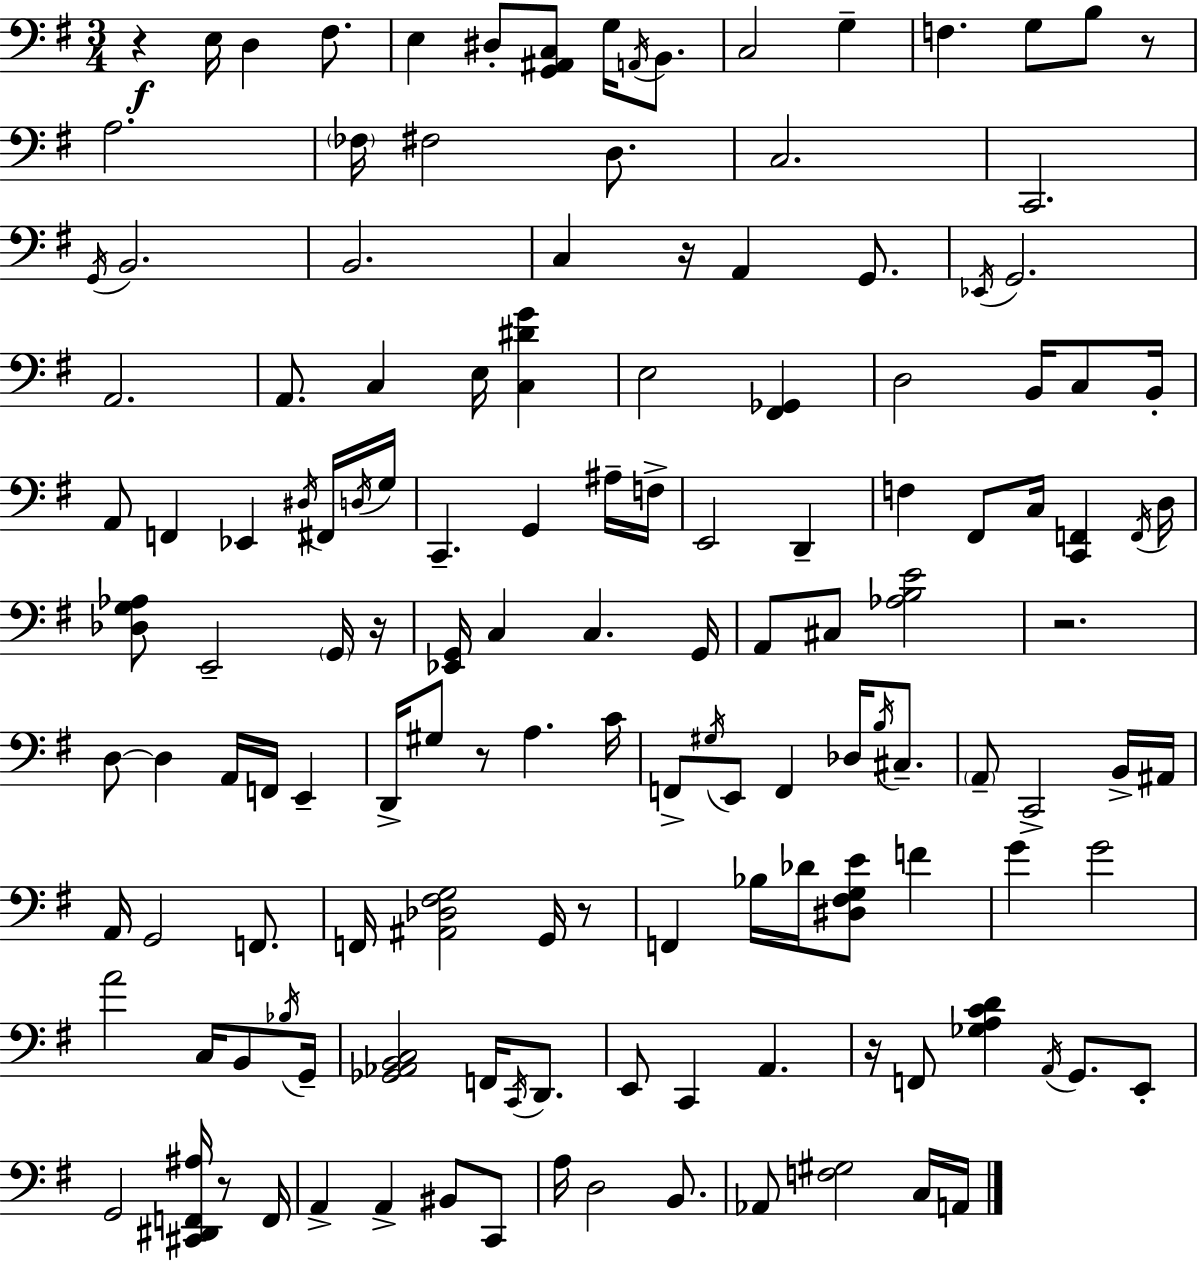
R/q E3/s D3/q F#3/e. E3/q D#3/e [G2,A#2,C3]/e G3/s {A2/s} B2/e. C3/h G3/q F3/q. G3/e B3/e R/e A3/h. Fb3/s F#3/h D3/e. C3/h. C2/h. {G2/s} B2/h. B2/h. C3/q R/s A2/q G2/e. {Eb2/s} G2/h. A2/h. A2/e. C3/q E3/s [C3,D#4,G4]/q E3/h [F#2,Gb2]/q D3/h B2/s C3/e B2/s A2/e F2/q Eb2/q {D#3/s} F#2/s {D3/s} G3/s C2/q. G2/q A#3/s F3/s E2/h D2/q F3/q F#2/e C3/s [C2,F2]/q {F2/s} D3/s [Db3,G3,Ab3]/e E2/h G2/s R/s [Eb2,G2]/s C3/q C3/q. G2/s A2/e C#3/e [Ab3,B3,E4]/h R/h. D3/e D3/q A2/s F2/s E2/q D2/s G#3/e R/e A3/q. C4/s F2/e {G#3/s} E2/e F2/q Db3/s {B3/s} C#3/e. A2/e C2/h B2/s A#2/s A2/s G2/h F2/e. F2/s [A#2,Db3,F#3,G3]/h G2/s R/e F2/q Bb3/s Db4/s [D#3,F#3,G3,E4]/e F4/q G4/q G4/h A4/h C3/s B2/e {Bb3/s} G2/s [Gb2,Ab2,B2,C3]/h F2/s {C2/s} D2/e. E2/e C2/q A2/q. R/s F2/e [Gb3,A3,C4,D4]/q {A2/s} G2/e. E2/e G2/h [C#2,D#2,F2,A#3]/s R/e F2/s A2/q A2/q B#2/e C2/e A3/s D3/h B2/e. Ab2/e [F3,G#3]/h C3/s A2/s